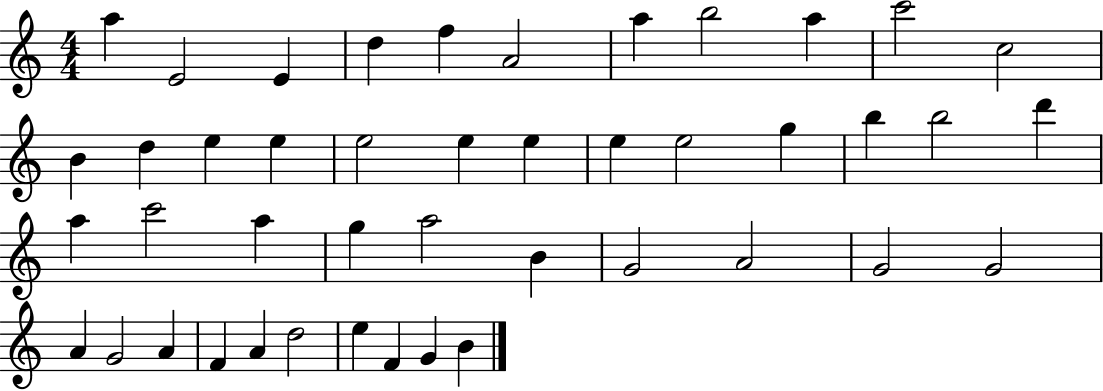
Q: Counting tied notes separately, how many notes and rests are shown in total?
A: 44